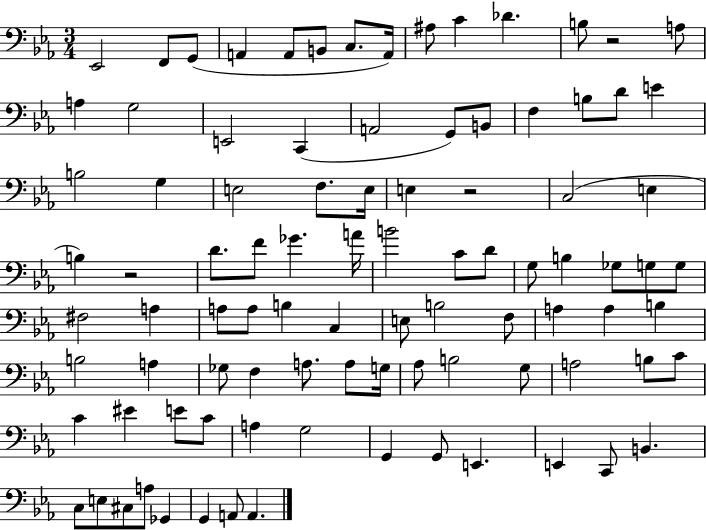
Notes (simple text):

Eb2/h F2/e G2/e A2/q A2/e B2/e C3/e. A2/s A#3/e C4/q Db4/q. B3/e R/h A3/e A3/q G3/h E2/h C2/q A2/h G2/e B2/e F3/q B3/e D4/e E4/q B3/h G3/q E3/h F3/e. E3/s E3/q R/h C3/h E3/q B3/q R/h D4/e. F4/e Gb4/q. A4/s B4/h C4/e D4/e G3/e B3/q Gb3/e G3/e G3/e F#3/h A3/q A3/e A3/e B3/q C3/q E3/e B3/h F3/e A3/q A3/q B3/q B3/h A3/q Gb3/e F3/q A3/e. A3/e G3/s Ab3/e B3/h G3/e A3/h B3/e C4/e C4/q E#4/q E4/e C4/e A3/q G3/h G2/q G2/e E2/q. E2/q C2/e B2/q. C3/e E3/e C#3/e A3/e Gb2/q G2/q A2/e A2/q.